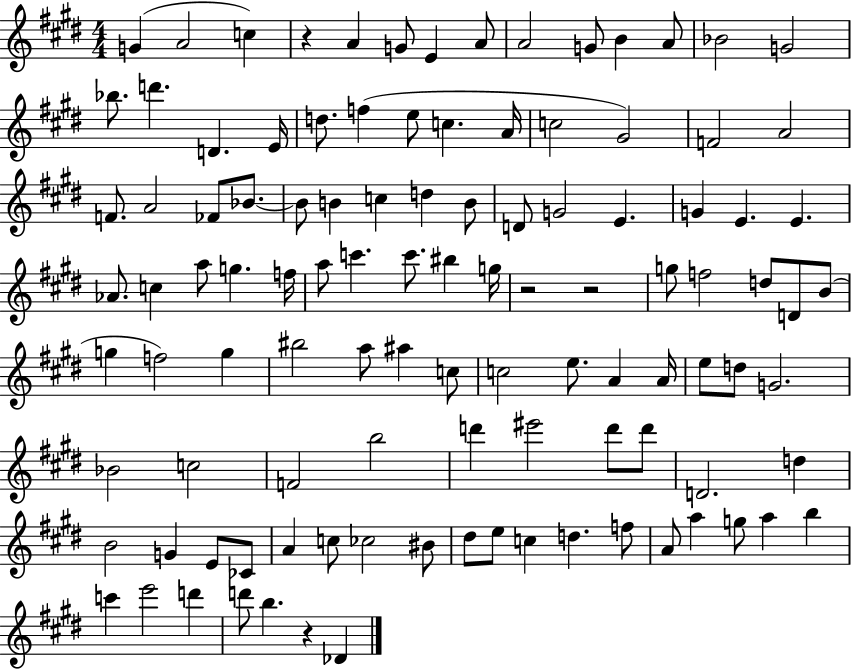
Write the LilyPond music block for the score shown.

{
  \clef treble
  \numericTimeSignature
  \time 4/4
  \key e \major
  g'4( a'2 c''4) | r4 a'4 g'8 e'4 a'8 | a'2 g'8 b'4 a'8 | bes'2 g'2 | \break bes''8. d'''4. d'4. e'16 | d''8. f''4( e''8 c''4. a'16 | c''2 gis'2) | f'2 a'2 | \break f'8. a'2 fes'8 bes'8.~ | bes'8 b'4 c''4 d''4 b'8 | d'8 g'2 e'4. | g'4 e'4. e'4. | \break aes'8. c''4 a''8 g''4. f''16 | a''8 c'''4. c'''8. bis''4 g''16 | r2 r2 | g''8 f''2 d''8 d'8 b'8( | \break g''4 f''2) g''4 | bis''2 a''8 ais''4 c''8 | c''2 e''8. a'4 a'16 | e''8 d''8 g'2. | \break bes'2 c''2 | f'2 b''2 | d'''4 eis'''2 d'''8 d'''8 | d'2. d''4 | \break b'2 g'4 e'8 ces'8 | a'4 c''8 ces''2 bis'8 | dis''8 e''8 c''4 d''4. f''8 | a'8 a''4 g''8 a''4 b''4 | \break c'''4 e'''2 d'''4 | d'''8 b''4. r4 des'4 | \bar "|."
}